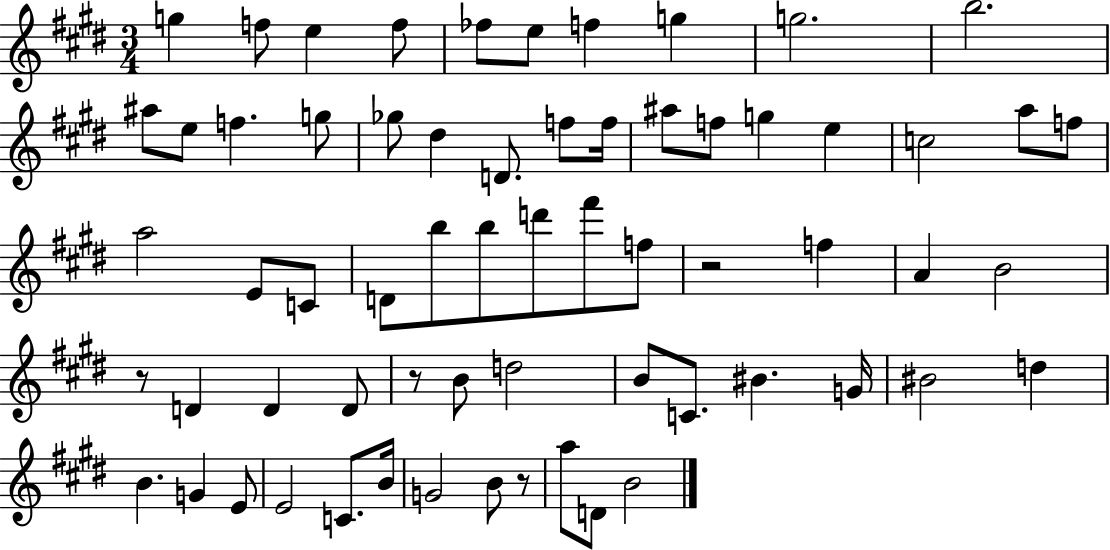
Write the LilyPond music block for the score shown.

{
  \clef treble
  \numericTimeSignature
  \time 3/4
  \key e \major
  g''4 f''8 e''4 f''8 | fes''8 e''8 f''4 g''4 | g''2. | b''2. | \break ais''8 e''8 f''4. g''8 | ges''8 dis''4 d'8. f''8 f''16 | ais''8 f''8 g''4 e''4 | c''2 a''8 f''8 | \break a''2 e'8 c'8 | d'8 b''8 b''8 d'''8 fis'''8 f''8 | r2 f''4 | a'4 b'2 | \break r8 d'4 d'4 d'8 | r8 b'8 d''2 | b'8 c'8. bis'4. g'16 | bis'2 d''4 | \break b'4. g'4 e'8 | e'2 c'8. b'16 | g'2 b'8 r8 | a''8 d'8 b'2 | \break \bar "|."
}